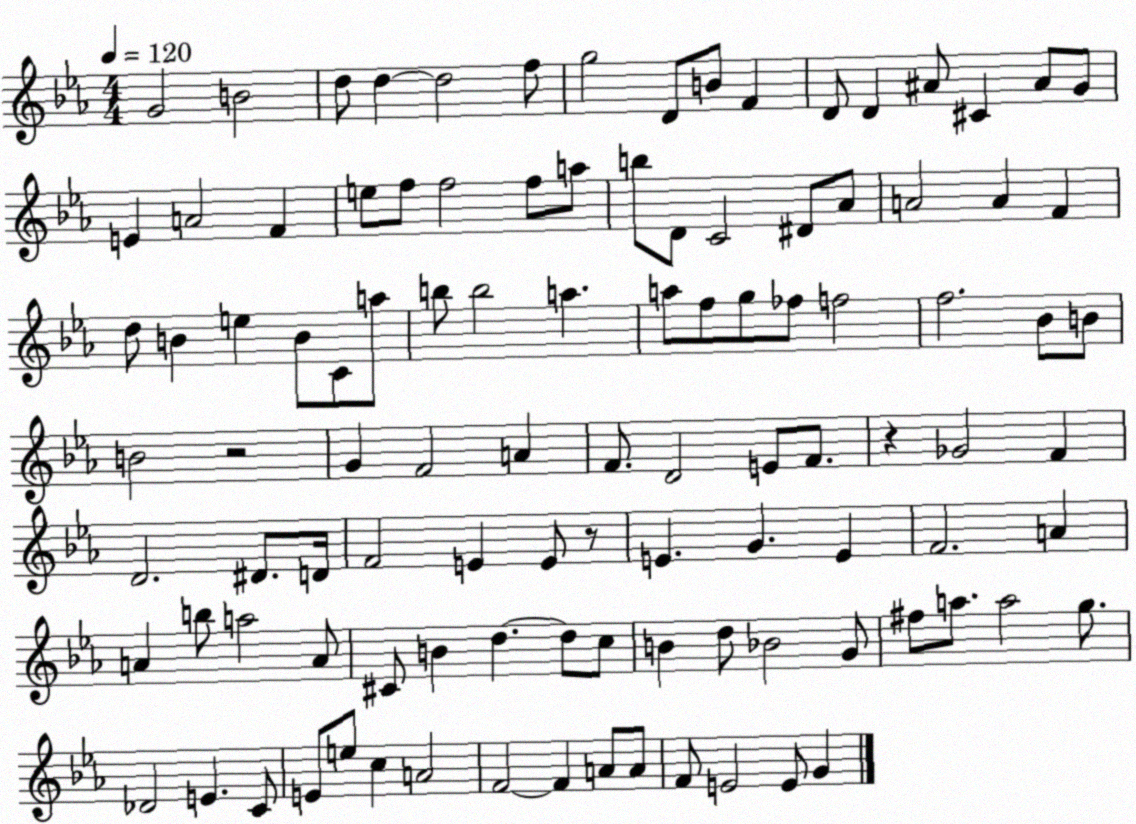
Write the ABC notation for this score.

X:1
T:
M:4/4
L:1/8
Q:1/4=120
K:Eb
G4 =B4 | d d2- d4 f | g4 D =B F2 | D D2 ^A ^C2 ^A G |
=E2 =A4 F2 | =e f f4 f =a | =b D C4 ^D A | =A4 =A2 F2 |
d =B2 =e2 =B C =a | =b =b4 =a3 | =a f g _f =f4 | f6 B =B |
=B4 z4 | G2 F4 =A2 | F3/2 D4 =E F3/2 | z2 _G4 F2 |
D6 ^D3/2 =D/2 | F4 =E2 =E z | =E3 G3 =E2 | F6 =A2 |
=A2 =b =a4 =A | ^C =B2 d3- d =c | =B2 d _B4 G | ^f =a3/2 =a4 g3/2 |
_D4 =E3 C | =E =e c2 =A4 | F4- F2 =A =A | F =E4 =E G2 |]